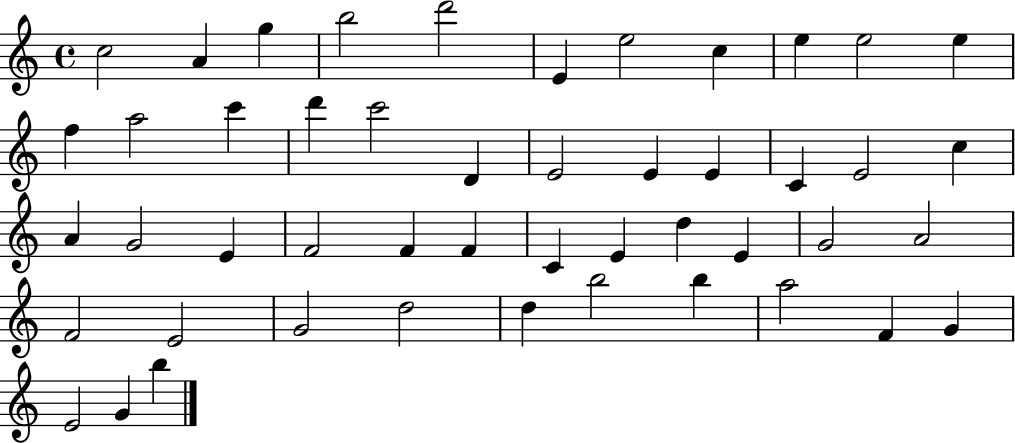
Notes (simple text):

C5/h A4/q G5/q B5/h D6/h E4/q E5/h C5/q E5/q E5/h E5/q F5/q A5/h C6/q D6/q C6/h D4/q E4/h E4/q E4/q C4/q E4/h C5/q A4/q G4/h E4/q F4/h F4/q F4/q C4/q E4/q D5/q E4/q G4/h A4/h F4/h E4/h G4/h D5/h D5/q B5/h B5/q A5/h F4/q G4/q E4/h G4/q B5/q